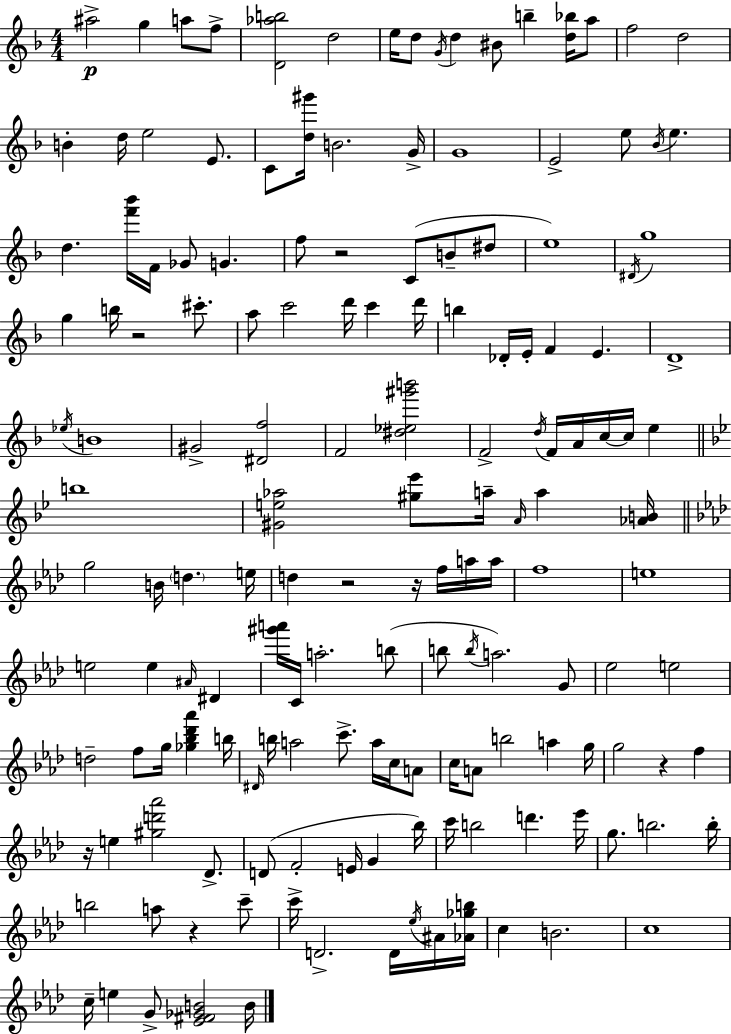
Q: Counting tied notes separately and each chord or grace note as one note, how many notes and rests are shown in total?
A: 157